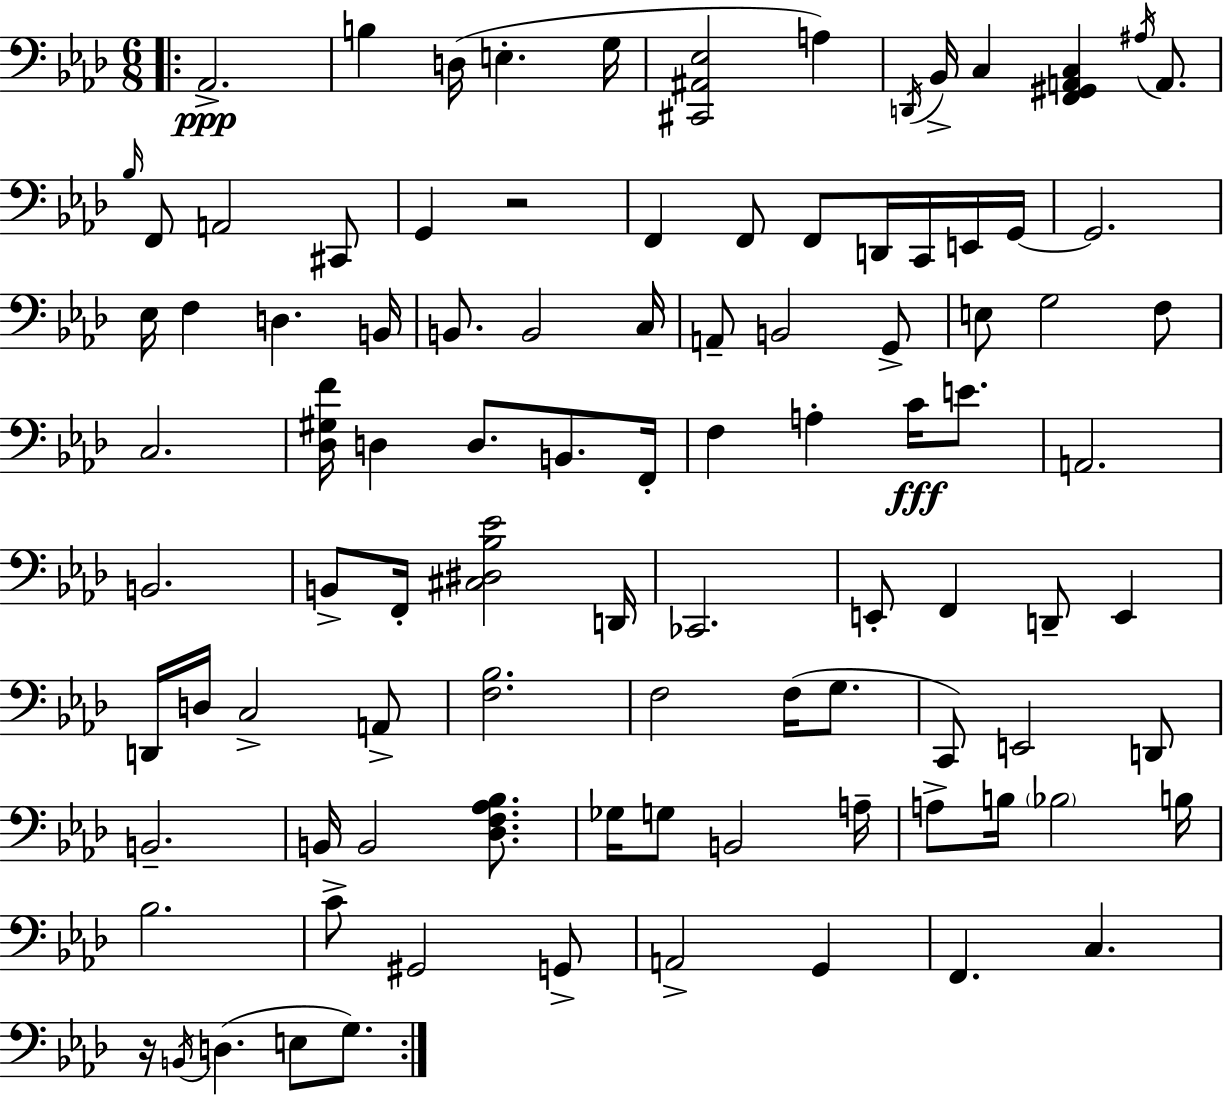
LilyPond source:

{
  \clef bass
  \numericTimeSignature
  \time 6/8
  \key aes \major
  \repeat volta 2 { \bar ".|:" aes,2.->\ppp | b4 d16( e4.-. g16 | <cis, ais, ees>2 a4) | \acciaccatura { d,16 } bes,16-> c4 <f, gis, a, c>4 \acciaccatura { ais16 } a,8. | \break \grace { bes16 } f,8 a,2 cis,8 | g,4 r2 | f,4 f,8 f,8 d,16 c,16 e,16 g,16~ | g,2. | \break ees16 f4 d4. b,16 | b,8. b,2 c16 | a,8-- b,2 g,8-> | e8 g2 f8 | \break c2. | <des gis f'>16 d4 d8. b,8. f,16-. | f4 a4-. c'16\fff e'8. | a,2. | \break b,2. | b,8-> f,16-. <cis dis bes ees'>2 d,16 | ces,2. | e,8-. f,4 d,8-- e,4 | \break d,16 d16 c2-> a,8-> | <f bes>2. | f2 f16( g8. | c,8) e,2 d,8 | \break b,2.-- | b,16 b,2 <des f aes bes>8. | ges16 g8 b,2 a16-- | a8-> b16 \parenthesize bes2 b16 | \break bes2. | c'8-> gis,2 g,8-> | a,2-> g,4 | f,4. c4. | \break r16 \acciaccatura { b,16 }( d4. e8 g8.) | }
}